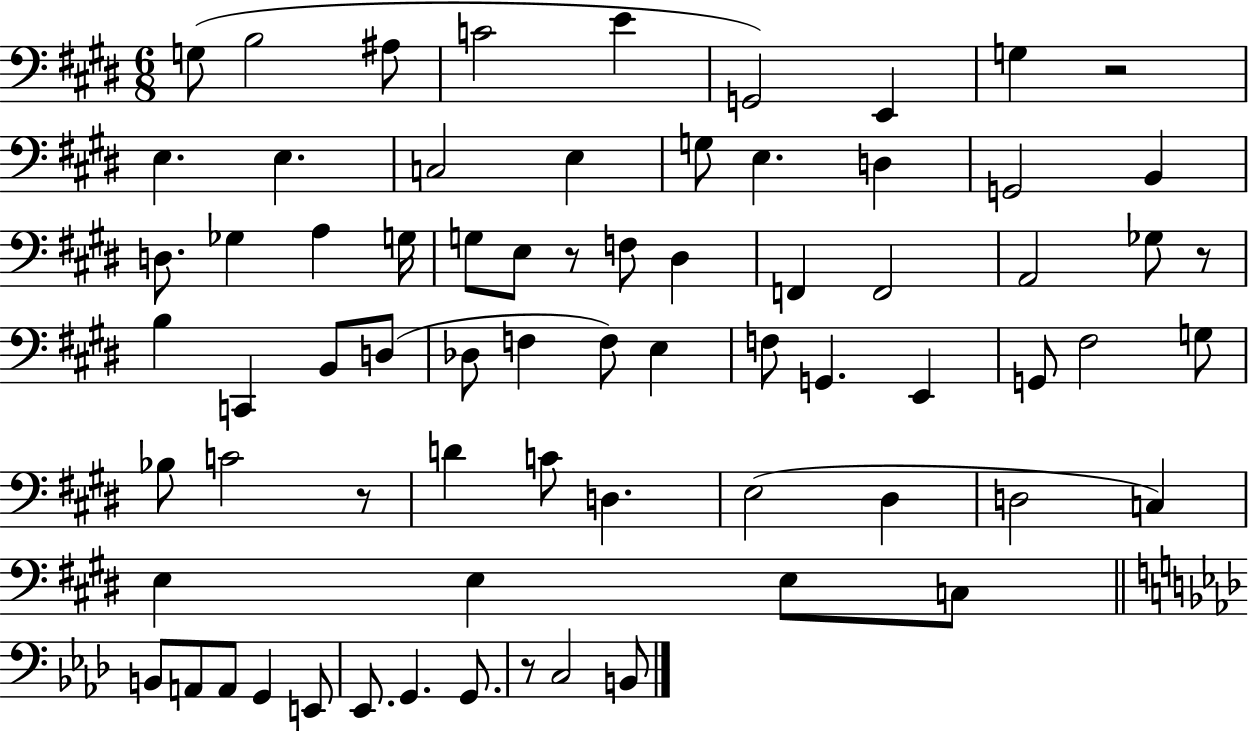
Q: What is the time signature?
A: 6/8